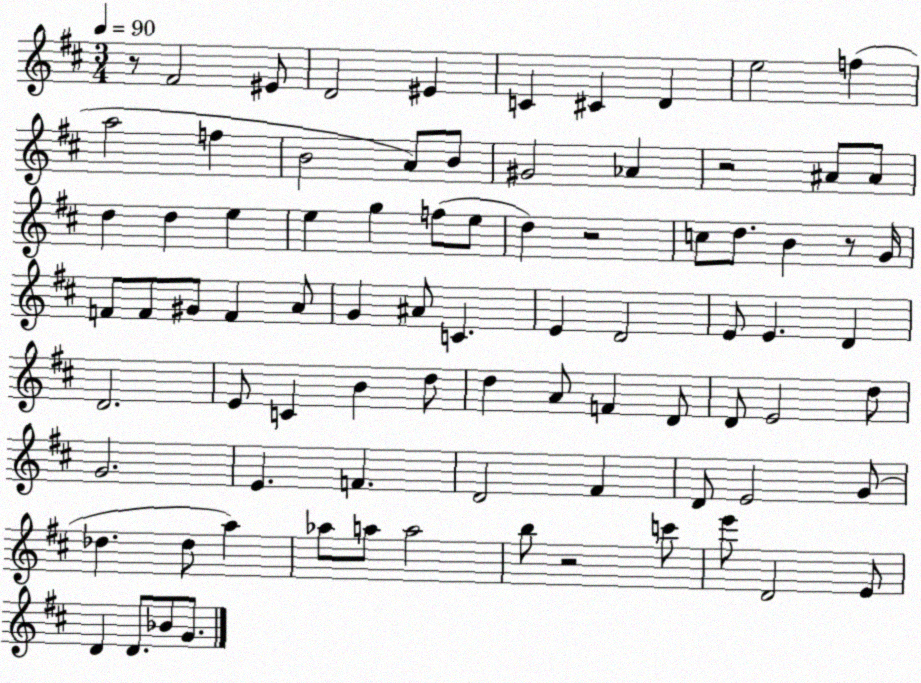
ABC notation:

X:1
T:
M:3/4
L:1/8
Q:1/4=90
K:D
z F4 ^E | D4 ^E2 | =C2 ^C2 D2 | e4 (=f2 |
a4 =f2 | B4 A) B | ^G4 _A2 | z4 ^A ^A |
d2 d2 e2 | e2 g2 (=f e | d2) z4 | =c d3/2 B2 z G/2 |
=F =F ^G =F2 A | G2 ^A =C3 | E2 D4 | E E3 D2 |
D6 | E =C2 B2 d | d2 A =F2 D | D E4 d |
G6 | E3 =F3 | D4 F2 | D E4 (G |
_d3 _d a2) | _a =a =a4 | b z4 =c' | e' D4 E |
D2 D3/2 _B G3/2 |]